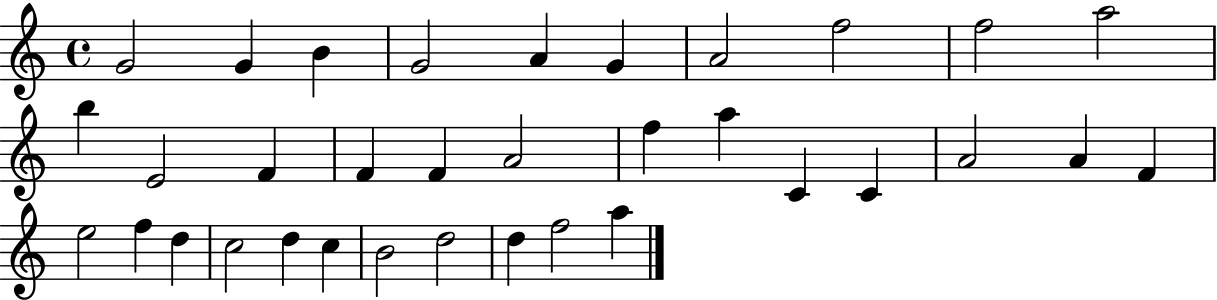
{
  \clef treble
  \time 4/4
  \defaultTimeSignature
  \key c \major
  g'2 g'4 b'4 | g'2 a'4 g'4 | a'2 f''2 | f''2 a''2 | \break b''4 e'2 f'4 | f'4 f'4 a'2 | f''4 a''4 c'4 c'4 | a'2 a'4 f'4 | \break e''2 f''4 d''4 | c''2 d''4 c''4 | b'2 d''2 | d''4 f''2 a''4 | \break \bar "|."
}